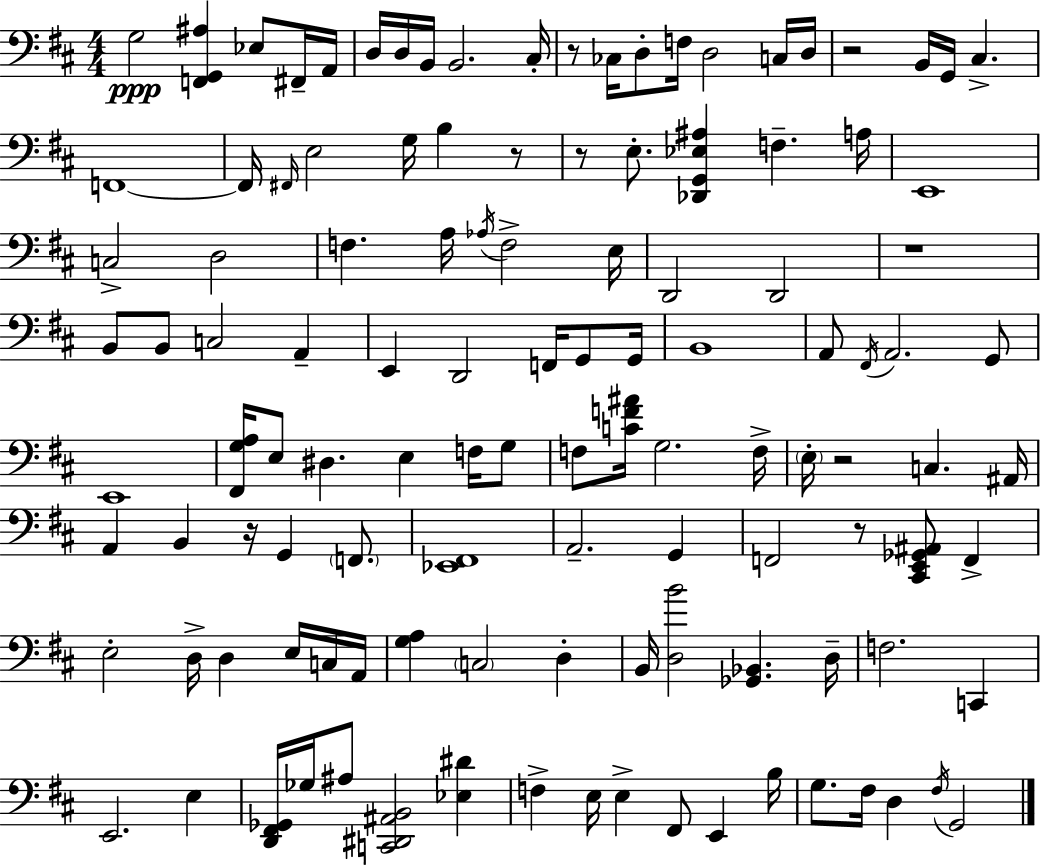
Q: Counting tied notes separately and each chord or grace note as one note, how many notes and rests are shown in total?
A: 118